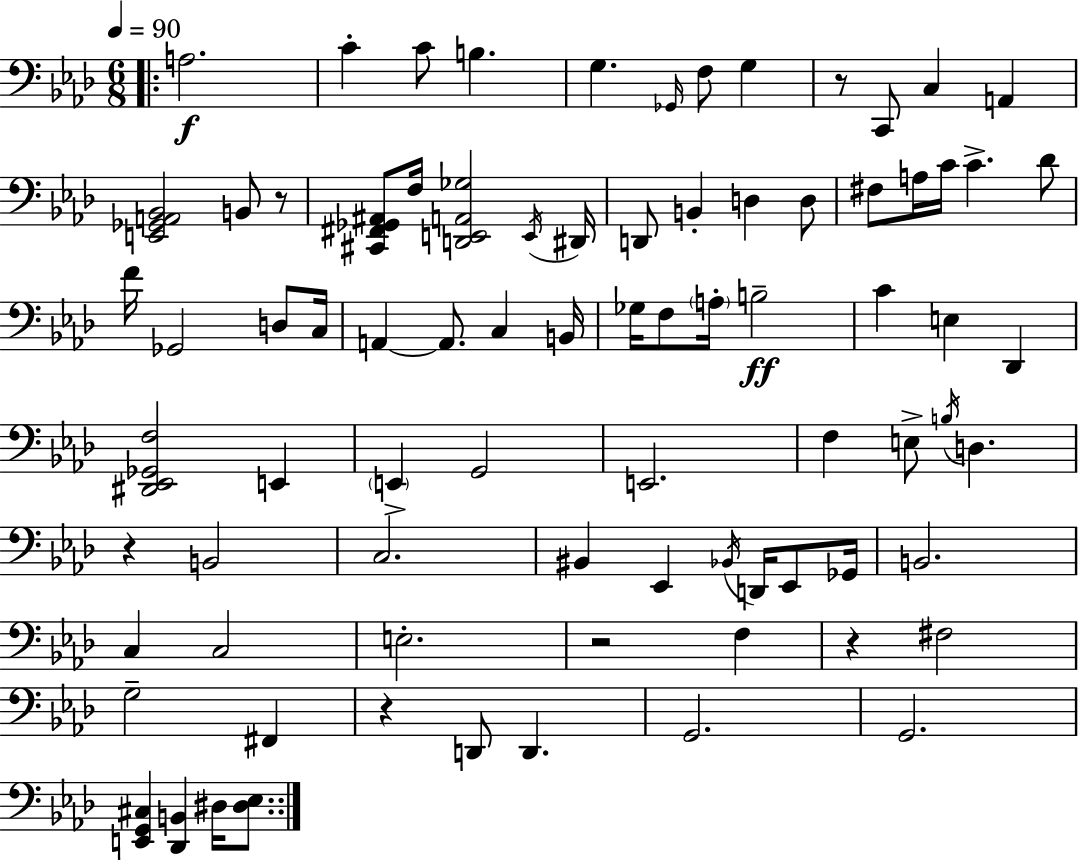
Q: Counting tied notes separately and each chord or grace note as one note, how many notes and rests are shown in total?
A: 81